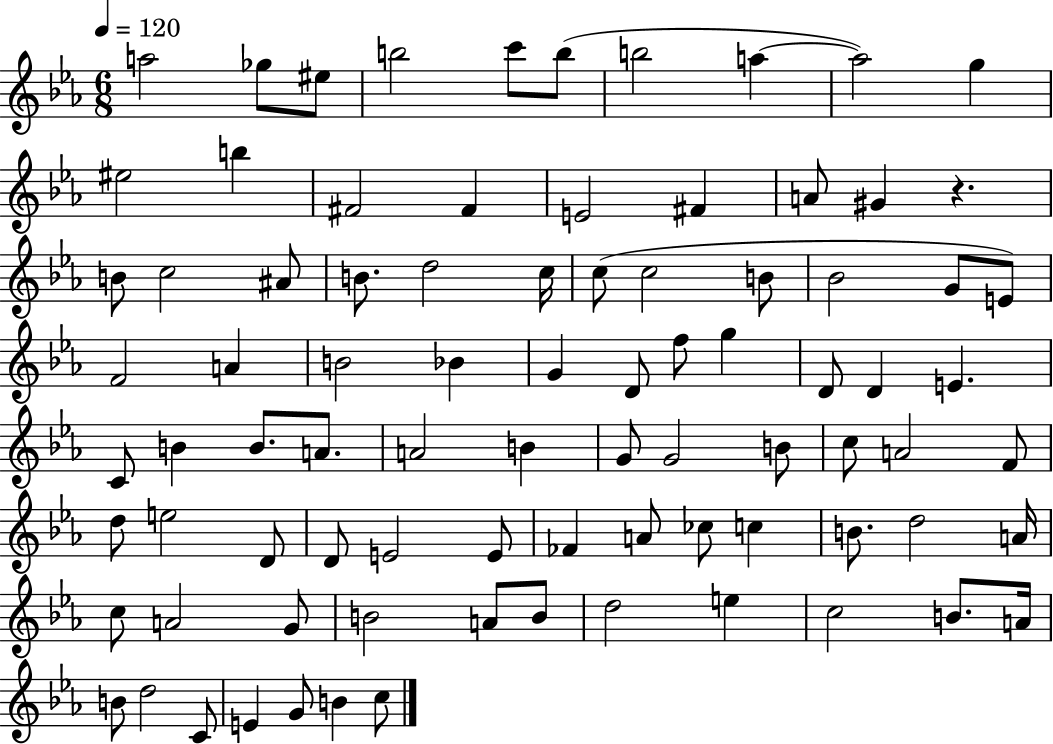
X:1
T:
M:6/8
L:1/8
Q:1/4=120
K:Eb
=a4 _g ^e | =b4 c' (=b | =b4 =a2- | =a4) g2 |
^e4 =b2 | ^F4 ^F2 | =E4 ^F2 | =A ^G2 z3 |
=B c4 ^A | =B3/2 d4 c/2 | (c c4 =B | B4 G =E) |
F4 =A2 | =B4 _B2 | G2 D f g2 | D D2 =E3 |
C =B2 =B3/2 =A3/2 | =A4 =B2 | G G4 =B | c =A4 F |
d =e4 D | D =E4 =E | _F2 =A _c =c2 | =B3/2 d4 =A/2 |
c =A4 G | =B4 =A =B | d4 =e2 | c4 =B3/2 =A/2 |
=B d4 C | =E2 G =B2 c |]